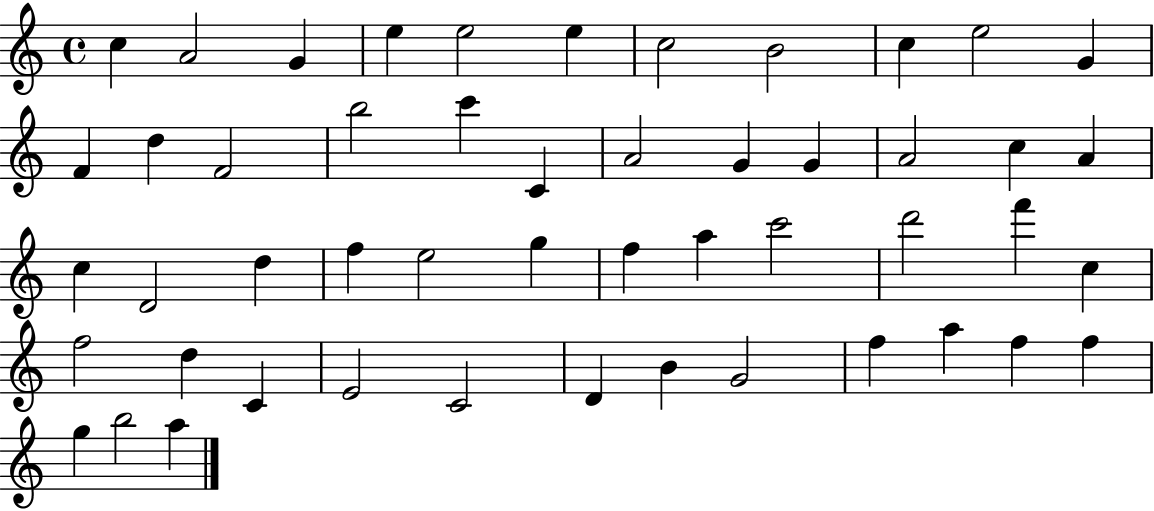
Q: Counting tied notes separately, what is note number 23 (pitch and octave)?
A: A4